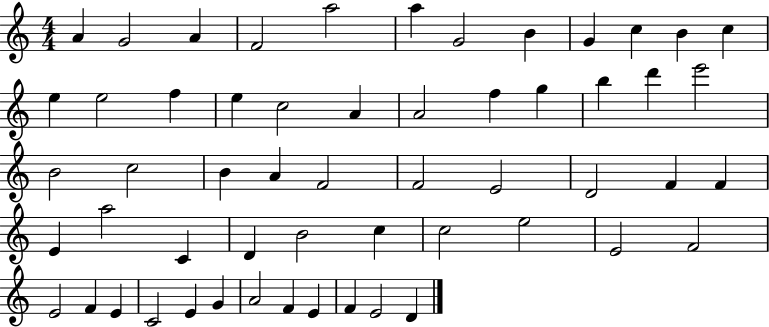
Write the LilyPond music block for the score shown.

{
  \clef treble
  \numericTimeSignature
  \time 4/4
  \key c \major
  a'4 g'2 a'4 | f'2 a''2 | a''4 g'2 b'4 | g'4 c''4 b'4 c''4 | \break e''4 e''2 f''4 | e''4 c''2 a'4 | a'2 f''4 g''4 | b''4 d'''4 e'''2 | \break b'2 c''2 | b'4 a'4 f'2 | f'2 e'2 | d'2 f'4 f'4 | \break e'4 a''2 c'4 | d'4 b'2 c''4 | c''2 e''2 | e'2 f'2 | \break e'2 f'4 e'4 | c'2 e'4 g'4 | a'2 f'4 e'4 | f'4 e'2 d'4 | \break \bar "|."
}